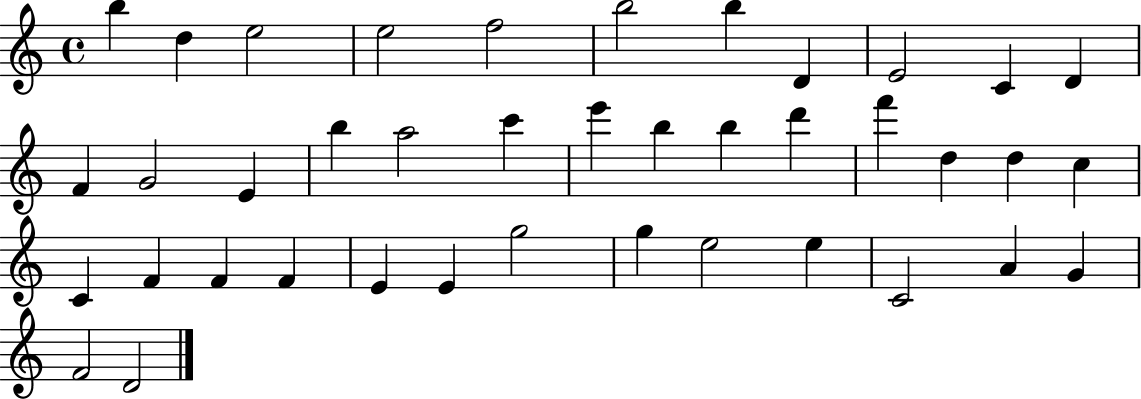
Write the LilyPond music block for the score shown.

{
  \clef treble
  \time 4/4
  \defaultTimeSignature
  \key c \major
  b''4 d''4 e''2 | e''2 f''2 | b''2 b''4 d'4 | e'2 c'4 d'4 | \break f'4 g'2 e'4 | b''4 a''2 c'''4 | e'''4 b''4 b''4 d'''4 | f'''4 d''4 d''4 c''4 | \break c'4 f'4 f'4 f'4 | e'4 e'4 g''2 | g''4 e''2 e''4 | c'2 a'4 g'4 | \break f'2 d'2 | \bar "|."
}